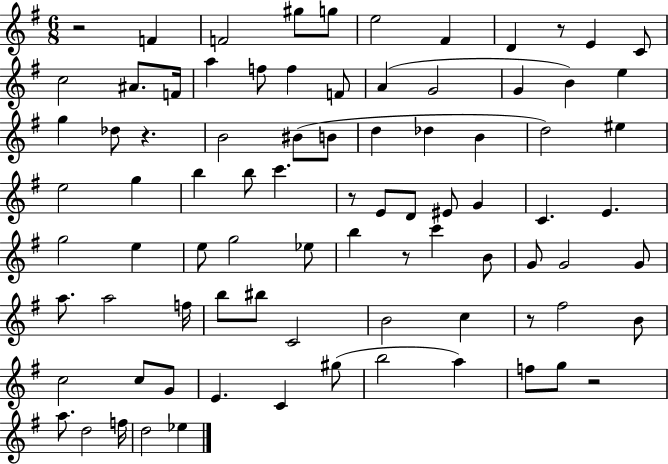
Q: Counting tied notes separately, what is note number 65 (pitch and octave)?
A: C5